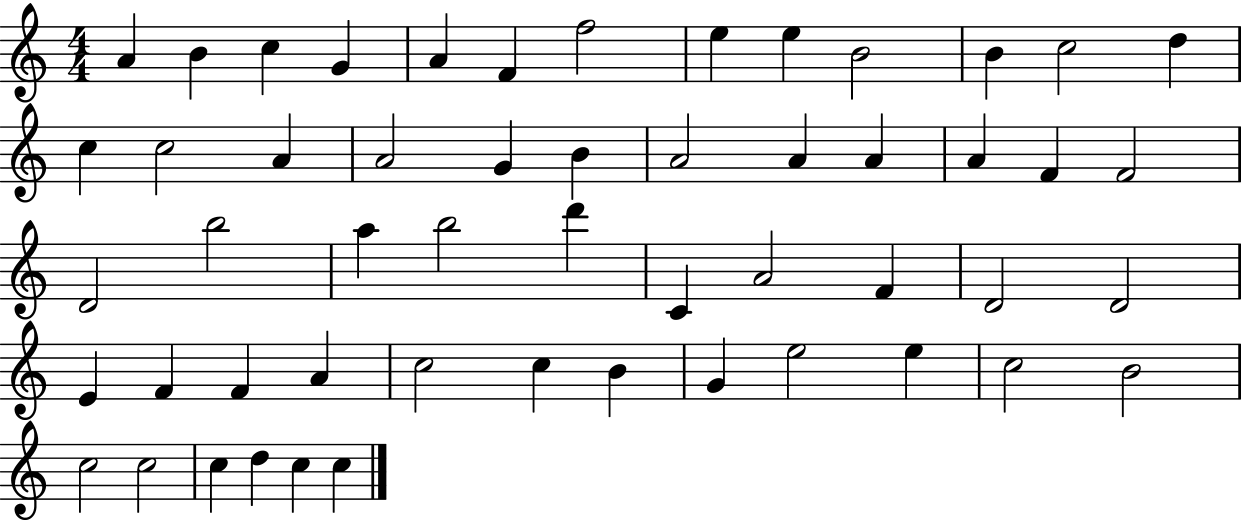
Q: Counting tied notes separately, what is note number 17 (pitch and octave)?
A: A4